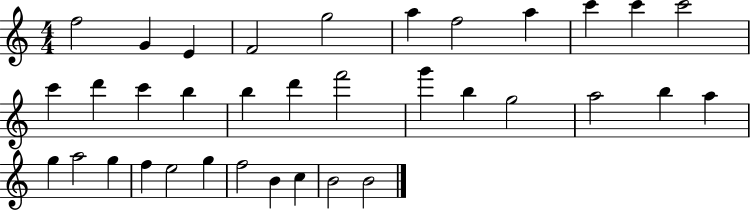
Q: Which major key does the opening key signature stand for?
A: C major